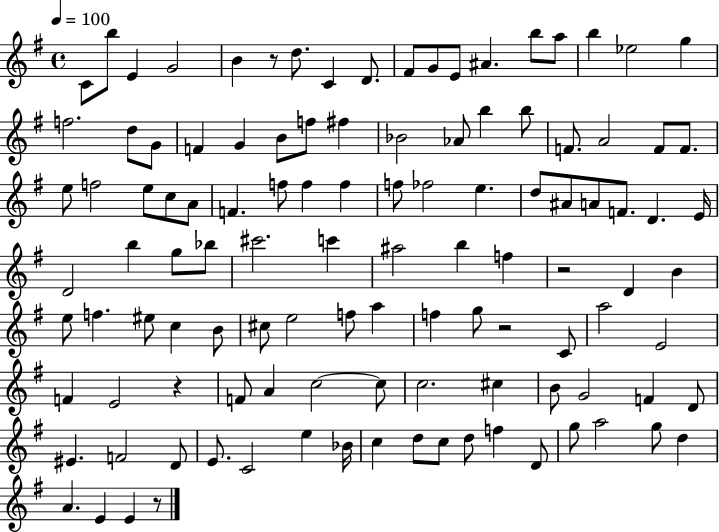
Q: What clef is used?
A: treble